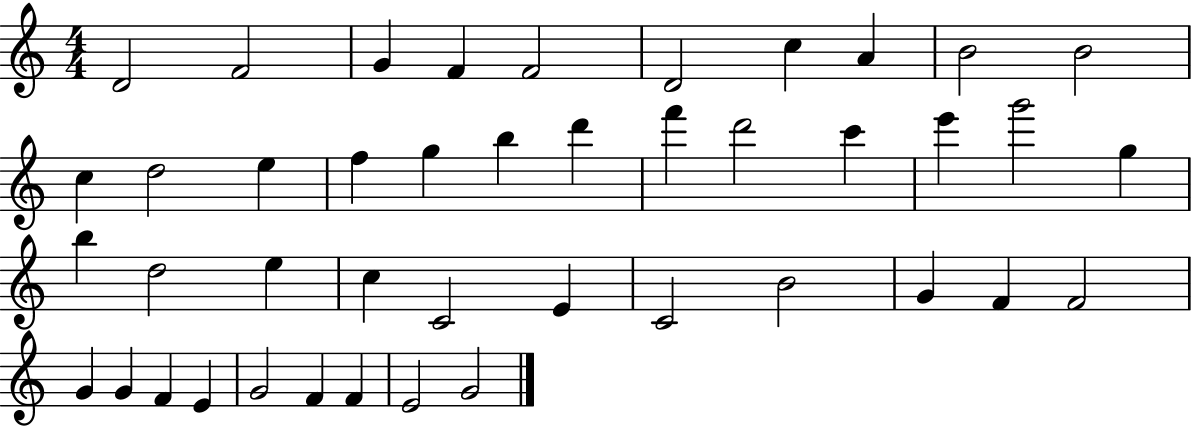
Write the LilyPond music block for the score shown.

{
  \clef treble
  \numericTimeSignature
  \time 4/4
  \key c \major
  d'2 f'2 | g'4 f'4 f'2 | d'2 c''4 a'4 | b'2 b'2 | \break c''4 d''2 e''4 | f''4 g''4 b''4 d'''4 | f'''4 d'''2 c'''4 | e'''4 g'''2 g''4 | \break b''4 d''2 e''4 | c''4 c'2 e'4 | c'2 b'2 | g'4 f'4 f'2 | \break g'4 g'4 f'4 e'4 | g'2 f'4 f'4 | e'2 g'2 | \bar "|."
}